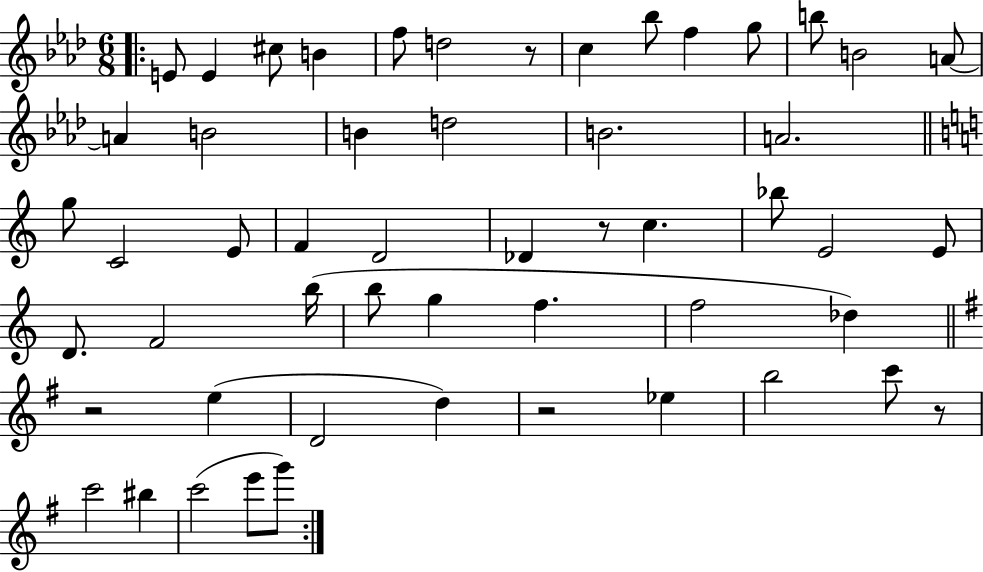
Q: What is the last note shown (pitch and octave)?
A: G6